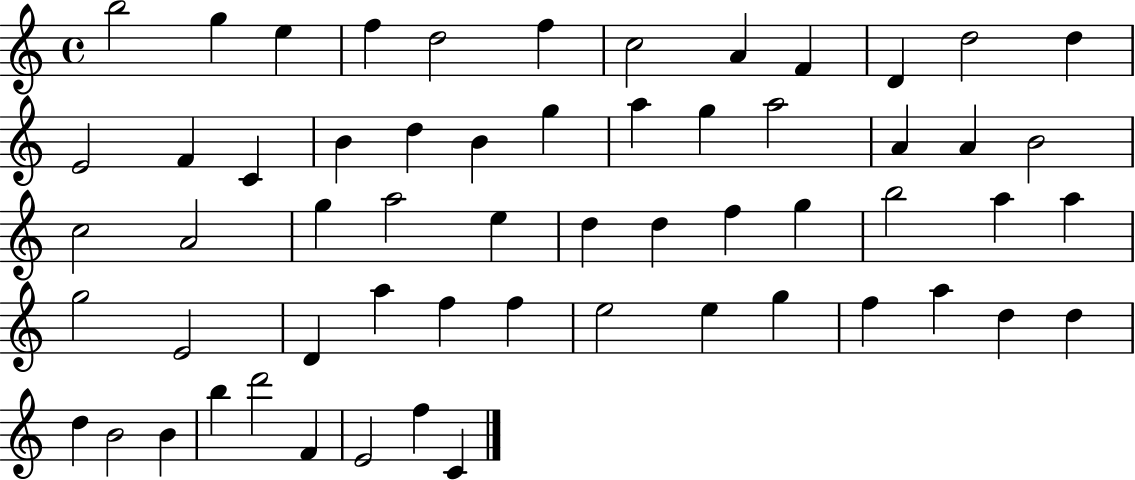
X:1
T:
M:C
L:1/8
K:C
b4 g2 e2 | f2 d4 f2 | c4 A2 F2 | D2 d4 d2 |
E4 F2 C2 | B2 d2 B2 g2 | a2 g2 a4 | A2 A2 B4 |
c4 A4 | g2 a4 e2 | d2 d2 f2 g2 | b4 a2 a2 |
g4 E4 | D2 a2 f2 f2 | e4 e2 g2 | f2 a2 d2 d2 |
d2 B4 B2 | b2 d'4 F2 | E4 f2 C2 |]